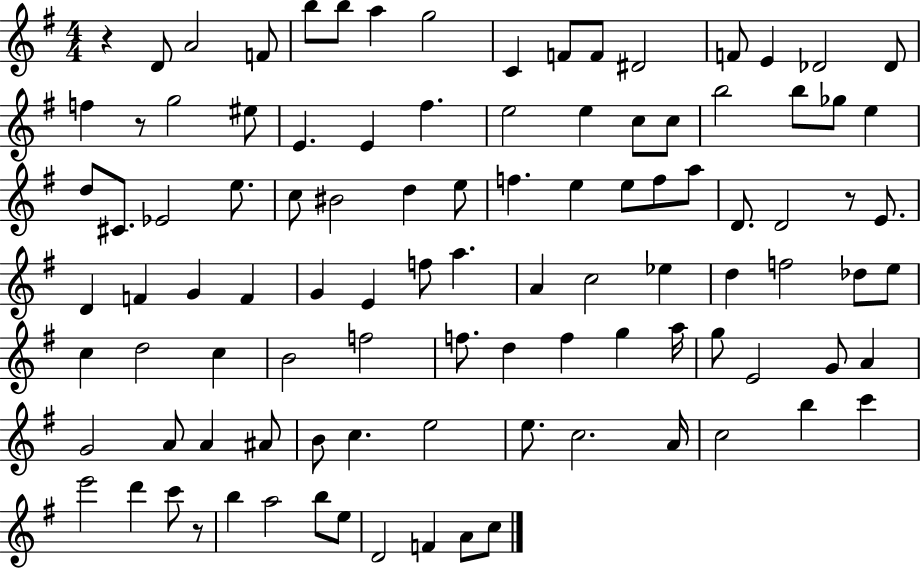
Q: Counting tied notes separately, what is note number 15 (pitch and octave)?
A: Db4